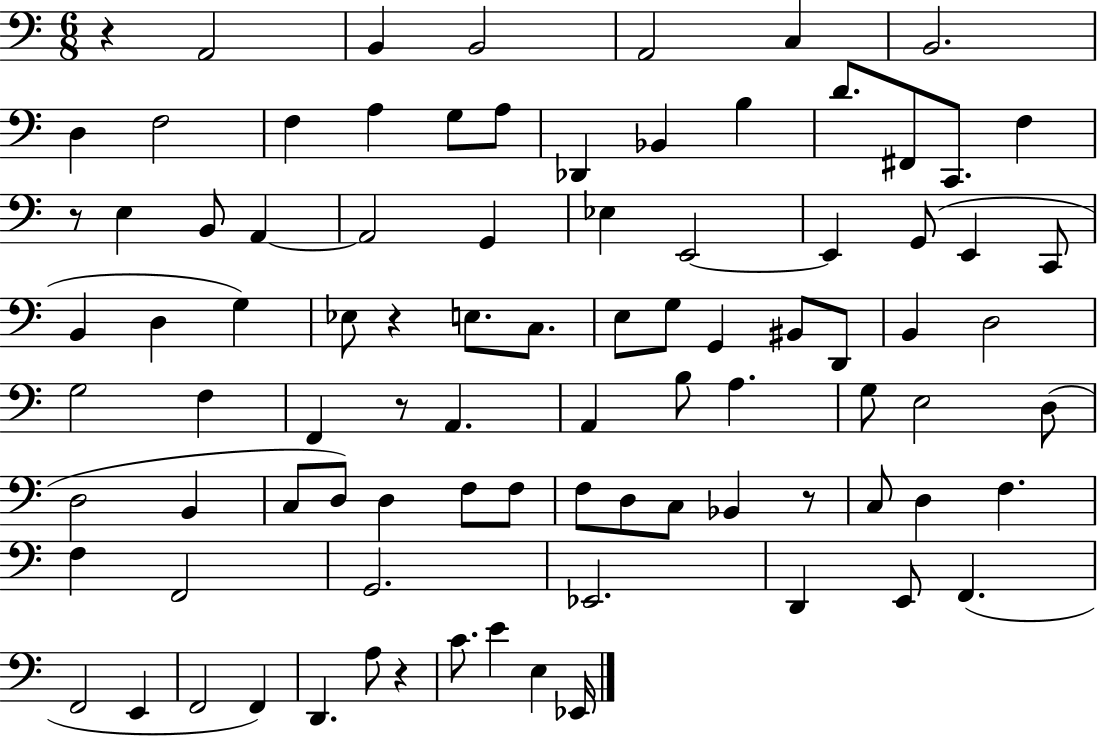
{
  \clef bass
  \numericTimeSignature
  \time 6/8
  \key c \major
  r4 a,2 | b,4 b,2 | a,2 c4 | b,2. | \break d4 f2 | f4 a4 g8 a8 | des,4 bes,4 b4 | d'8. fis,8 c,8. f4 | \break r8 e4 b,8 a,4~ | a,2 g,4 | ees4 e,2~ | e,4 g,8( e,4 c,8 | \break b,4 d4 g4) | ees8 r4 e8. c8. | e8 g8 g,4 bis,8 d,8 | b,4 d2 | \break g2 f4 | f,4 r8 a,4. | a,4 b8 a4. | g8 e2 d8( | \break d2 b,4 | c8 d8) d4 f8 f8 | f8 d8 c8 bes,4 r8 | c8 d4 f4. | \break f4 f,2 | g,2. | ees,2. | d,4 e,8 f,4.( | \break f,2 e,4 | f,2 f,4) | d,4. a8 r4 | c'8. e'4 e4 ees,16 | \break \bar "|."
}